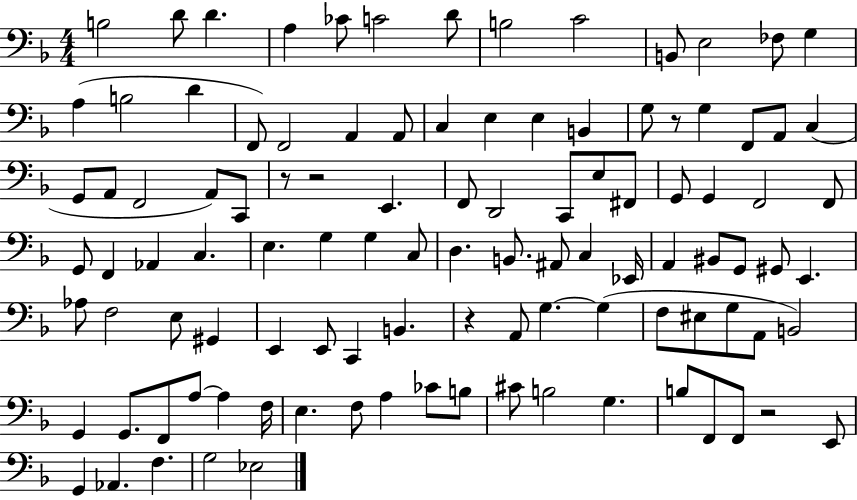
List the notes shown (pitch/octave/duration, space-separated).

B3/h D4/e D4/q. A3/q Cb4/e C4/h D4/e B3/h C4/h B2/e E3/h Fb3/e G3/q A3/q B3/h D4/q F2/e F2/h A2/q A2/e C3/q E3/q E3/q B2/q G3/e R/e G3/q F2/e A2/e C3/q G2/e A2/e F2/h A2/e C2/e R/e R/h E2/q. F2/e D2/h C2/e E3/e F#2/e G2/e G2/q F2/h F2/e G2/e F2/q Ab2/q C3/q. E3/q. G3/q G3/q C3/e D3/q. B2/e. A#2/e C3/q Eb2/s A2/q B#2/e G2/e G#2/e E2/q. Ab3/e F3/h E3/e G#2/q E2/q E2/e C2/q B2/q. R/q A2/e G3/q. G3/q F3/e E#3/e G3/e A2/e B2/h G2/q G2/e. F2/e A3/e A3/q F3/s E3/q. F3/e A3/q Cb4/e B3/e C#4/e B3/h G3/q. B3/e F2/e F2/e R/h E2/e G2/q Ab2/q. F3/q. G3/h Eb3/h